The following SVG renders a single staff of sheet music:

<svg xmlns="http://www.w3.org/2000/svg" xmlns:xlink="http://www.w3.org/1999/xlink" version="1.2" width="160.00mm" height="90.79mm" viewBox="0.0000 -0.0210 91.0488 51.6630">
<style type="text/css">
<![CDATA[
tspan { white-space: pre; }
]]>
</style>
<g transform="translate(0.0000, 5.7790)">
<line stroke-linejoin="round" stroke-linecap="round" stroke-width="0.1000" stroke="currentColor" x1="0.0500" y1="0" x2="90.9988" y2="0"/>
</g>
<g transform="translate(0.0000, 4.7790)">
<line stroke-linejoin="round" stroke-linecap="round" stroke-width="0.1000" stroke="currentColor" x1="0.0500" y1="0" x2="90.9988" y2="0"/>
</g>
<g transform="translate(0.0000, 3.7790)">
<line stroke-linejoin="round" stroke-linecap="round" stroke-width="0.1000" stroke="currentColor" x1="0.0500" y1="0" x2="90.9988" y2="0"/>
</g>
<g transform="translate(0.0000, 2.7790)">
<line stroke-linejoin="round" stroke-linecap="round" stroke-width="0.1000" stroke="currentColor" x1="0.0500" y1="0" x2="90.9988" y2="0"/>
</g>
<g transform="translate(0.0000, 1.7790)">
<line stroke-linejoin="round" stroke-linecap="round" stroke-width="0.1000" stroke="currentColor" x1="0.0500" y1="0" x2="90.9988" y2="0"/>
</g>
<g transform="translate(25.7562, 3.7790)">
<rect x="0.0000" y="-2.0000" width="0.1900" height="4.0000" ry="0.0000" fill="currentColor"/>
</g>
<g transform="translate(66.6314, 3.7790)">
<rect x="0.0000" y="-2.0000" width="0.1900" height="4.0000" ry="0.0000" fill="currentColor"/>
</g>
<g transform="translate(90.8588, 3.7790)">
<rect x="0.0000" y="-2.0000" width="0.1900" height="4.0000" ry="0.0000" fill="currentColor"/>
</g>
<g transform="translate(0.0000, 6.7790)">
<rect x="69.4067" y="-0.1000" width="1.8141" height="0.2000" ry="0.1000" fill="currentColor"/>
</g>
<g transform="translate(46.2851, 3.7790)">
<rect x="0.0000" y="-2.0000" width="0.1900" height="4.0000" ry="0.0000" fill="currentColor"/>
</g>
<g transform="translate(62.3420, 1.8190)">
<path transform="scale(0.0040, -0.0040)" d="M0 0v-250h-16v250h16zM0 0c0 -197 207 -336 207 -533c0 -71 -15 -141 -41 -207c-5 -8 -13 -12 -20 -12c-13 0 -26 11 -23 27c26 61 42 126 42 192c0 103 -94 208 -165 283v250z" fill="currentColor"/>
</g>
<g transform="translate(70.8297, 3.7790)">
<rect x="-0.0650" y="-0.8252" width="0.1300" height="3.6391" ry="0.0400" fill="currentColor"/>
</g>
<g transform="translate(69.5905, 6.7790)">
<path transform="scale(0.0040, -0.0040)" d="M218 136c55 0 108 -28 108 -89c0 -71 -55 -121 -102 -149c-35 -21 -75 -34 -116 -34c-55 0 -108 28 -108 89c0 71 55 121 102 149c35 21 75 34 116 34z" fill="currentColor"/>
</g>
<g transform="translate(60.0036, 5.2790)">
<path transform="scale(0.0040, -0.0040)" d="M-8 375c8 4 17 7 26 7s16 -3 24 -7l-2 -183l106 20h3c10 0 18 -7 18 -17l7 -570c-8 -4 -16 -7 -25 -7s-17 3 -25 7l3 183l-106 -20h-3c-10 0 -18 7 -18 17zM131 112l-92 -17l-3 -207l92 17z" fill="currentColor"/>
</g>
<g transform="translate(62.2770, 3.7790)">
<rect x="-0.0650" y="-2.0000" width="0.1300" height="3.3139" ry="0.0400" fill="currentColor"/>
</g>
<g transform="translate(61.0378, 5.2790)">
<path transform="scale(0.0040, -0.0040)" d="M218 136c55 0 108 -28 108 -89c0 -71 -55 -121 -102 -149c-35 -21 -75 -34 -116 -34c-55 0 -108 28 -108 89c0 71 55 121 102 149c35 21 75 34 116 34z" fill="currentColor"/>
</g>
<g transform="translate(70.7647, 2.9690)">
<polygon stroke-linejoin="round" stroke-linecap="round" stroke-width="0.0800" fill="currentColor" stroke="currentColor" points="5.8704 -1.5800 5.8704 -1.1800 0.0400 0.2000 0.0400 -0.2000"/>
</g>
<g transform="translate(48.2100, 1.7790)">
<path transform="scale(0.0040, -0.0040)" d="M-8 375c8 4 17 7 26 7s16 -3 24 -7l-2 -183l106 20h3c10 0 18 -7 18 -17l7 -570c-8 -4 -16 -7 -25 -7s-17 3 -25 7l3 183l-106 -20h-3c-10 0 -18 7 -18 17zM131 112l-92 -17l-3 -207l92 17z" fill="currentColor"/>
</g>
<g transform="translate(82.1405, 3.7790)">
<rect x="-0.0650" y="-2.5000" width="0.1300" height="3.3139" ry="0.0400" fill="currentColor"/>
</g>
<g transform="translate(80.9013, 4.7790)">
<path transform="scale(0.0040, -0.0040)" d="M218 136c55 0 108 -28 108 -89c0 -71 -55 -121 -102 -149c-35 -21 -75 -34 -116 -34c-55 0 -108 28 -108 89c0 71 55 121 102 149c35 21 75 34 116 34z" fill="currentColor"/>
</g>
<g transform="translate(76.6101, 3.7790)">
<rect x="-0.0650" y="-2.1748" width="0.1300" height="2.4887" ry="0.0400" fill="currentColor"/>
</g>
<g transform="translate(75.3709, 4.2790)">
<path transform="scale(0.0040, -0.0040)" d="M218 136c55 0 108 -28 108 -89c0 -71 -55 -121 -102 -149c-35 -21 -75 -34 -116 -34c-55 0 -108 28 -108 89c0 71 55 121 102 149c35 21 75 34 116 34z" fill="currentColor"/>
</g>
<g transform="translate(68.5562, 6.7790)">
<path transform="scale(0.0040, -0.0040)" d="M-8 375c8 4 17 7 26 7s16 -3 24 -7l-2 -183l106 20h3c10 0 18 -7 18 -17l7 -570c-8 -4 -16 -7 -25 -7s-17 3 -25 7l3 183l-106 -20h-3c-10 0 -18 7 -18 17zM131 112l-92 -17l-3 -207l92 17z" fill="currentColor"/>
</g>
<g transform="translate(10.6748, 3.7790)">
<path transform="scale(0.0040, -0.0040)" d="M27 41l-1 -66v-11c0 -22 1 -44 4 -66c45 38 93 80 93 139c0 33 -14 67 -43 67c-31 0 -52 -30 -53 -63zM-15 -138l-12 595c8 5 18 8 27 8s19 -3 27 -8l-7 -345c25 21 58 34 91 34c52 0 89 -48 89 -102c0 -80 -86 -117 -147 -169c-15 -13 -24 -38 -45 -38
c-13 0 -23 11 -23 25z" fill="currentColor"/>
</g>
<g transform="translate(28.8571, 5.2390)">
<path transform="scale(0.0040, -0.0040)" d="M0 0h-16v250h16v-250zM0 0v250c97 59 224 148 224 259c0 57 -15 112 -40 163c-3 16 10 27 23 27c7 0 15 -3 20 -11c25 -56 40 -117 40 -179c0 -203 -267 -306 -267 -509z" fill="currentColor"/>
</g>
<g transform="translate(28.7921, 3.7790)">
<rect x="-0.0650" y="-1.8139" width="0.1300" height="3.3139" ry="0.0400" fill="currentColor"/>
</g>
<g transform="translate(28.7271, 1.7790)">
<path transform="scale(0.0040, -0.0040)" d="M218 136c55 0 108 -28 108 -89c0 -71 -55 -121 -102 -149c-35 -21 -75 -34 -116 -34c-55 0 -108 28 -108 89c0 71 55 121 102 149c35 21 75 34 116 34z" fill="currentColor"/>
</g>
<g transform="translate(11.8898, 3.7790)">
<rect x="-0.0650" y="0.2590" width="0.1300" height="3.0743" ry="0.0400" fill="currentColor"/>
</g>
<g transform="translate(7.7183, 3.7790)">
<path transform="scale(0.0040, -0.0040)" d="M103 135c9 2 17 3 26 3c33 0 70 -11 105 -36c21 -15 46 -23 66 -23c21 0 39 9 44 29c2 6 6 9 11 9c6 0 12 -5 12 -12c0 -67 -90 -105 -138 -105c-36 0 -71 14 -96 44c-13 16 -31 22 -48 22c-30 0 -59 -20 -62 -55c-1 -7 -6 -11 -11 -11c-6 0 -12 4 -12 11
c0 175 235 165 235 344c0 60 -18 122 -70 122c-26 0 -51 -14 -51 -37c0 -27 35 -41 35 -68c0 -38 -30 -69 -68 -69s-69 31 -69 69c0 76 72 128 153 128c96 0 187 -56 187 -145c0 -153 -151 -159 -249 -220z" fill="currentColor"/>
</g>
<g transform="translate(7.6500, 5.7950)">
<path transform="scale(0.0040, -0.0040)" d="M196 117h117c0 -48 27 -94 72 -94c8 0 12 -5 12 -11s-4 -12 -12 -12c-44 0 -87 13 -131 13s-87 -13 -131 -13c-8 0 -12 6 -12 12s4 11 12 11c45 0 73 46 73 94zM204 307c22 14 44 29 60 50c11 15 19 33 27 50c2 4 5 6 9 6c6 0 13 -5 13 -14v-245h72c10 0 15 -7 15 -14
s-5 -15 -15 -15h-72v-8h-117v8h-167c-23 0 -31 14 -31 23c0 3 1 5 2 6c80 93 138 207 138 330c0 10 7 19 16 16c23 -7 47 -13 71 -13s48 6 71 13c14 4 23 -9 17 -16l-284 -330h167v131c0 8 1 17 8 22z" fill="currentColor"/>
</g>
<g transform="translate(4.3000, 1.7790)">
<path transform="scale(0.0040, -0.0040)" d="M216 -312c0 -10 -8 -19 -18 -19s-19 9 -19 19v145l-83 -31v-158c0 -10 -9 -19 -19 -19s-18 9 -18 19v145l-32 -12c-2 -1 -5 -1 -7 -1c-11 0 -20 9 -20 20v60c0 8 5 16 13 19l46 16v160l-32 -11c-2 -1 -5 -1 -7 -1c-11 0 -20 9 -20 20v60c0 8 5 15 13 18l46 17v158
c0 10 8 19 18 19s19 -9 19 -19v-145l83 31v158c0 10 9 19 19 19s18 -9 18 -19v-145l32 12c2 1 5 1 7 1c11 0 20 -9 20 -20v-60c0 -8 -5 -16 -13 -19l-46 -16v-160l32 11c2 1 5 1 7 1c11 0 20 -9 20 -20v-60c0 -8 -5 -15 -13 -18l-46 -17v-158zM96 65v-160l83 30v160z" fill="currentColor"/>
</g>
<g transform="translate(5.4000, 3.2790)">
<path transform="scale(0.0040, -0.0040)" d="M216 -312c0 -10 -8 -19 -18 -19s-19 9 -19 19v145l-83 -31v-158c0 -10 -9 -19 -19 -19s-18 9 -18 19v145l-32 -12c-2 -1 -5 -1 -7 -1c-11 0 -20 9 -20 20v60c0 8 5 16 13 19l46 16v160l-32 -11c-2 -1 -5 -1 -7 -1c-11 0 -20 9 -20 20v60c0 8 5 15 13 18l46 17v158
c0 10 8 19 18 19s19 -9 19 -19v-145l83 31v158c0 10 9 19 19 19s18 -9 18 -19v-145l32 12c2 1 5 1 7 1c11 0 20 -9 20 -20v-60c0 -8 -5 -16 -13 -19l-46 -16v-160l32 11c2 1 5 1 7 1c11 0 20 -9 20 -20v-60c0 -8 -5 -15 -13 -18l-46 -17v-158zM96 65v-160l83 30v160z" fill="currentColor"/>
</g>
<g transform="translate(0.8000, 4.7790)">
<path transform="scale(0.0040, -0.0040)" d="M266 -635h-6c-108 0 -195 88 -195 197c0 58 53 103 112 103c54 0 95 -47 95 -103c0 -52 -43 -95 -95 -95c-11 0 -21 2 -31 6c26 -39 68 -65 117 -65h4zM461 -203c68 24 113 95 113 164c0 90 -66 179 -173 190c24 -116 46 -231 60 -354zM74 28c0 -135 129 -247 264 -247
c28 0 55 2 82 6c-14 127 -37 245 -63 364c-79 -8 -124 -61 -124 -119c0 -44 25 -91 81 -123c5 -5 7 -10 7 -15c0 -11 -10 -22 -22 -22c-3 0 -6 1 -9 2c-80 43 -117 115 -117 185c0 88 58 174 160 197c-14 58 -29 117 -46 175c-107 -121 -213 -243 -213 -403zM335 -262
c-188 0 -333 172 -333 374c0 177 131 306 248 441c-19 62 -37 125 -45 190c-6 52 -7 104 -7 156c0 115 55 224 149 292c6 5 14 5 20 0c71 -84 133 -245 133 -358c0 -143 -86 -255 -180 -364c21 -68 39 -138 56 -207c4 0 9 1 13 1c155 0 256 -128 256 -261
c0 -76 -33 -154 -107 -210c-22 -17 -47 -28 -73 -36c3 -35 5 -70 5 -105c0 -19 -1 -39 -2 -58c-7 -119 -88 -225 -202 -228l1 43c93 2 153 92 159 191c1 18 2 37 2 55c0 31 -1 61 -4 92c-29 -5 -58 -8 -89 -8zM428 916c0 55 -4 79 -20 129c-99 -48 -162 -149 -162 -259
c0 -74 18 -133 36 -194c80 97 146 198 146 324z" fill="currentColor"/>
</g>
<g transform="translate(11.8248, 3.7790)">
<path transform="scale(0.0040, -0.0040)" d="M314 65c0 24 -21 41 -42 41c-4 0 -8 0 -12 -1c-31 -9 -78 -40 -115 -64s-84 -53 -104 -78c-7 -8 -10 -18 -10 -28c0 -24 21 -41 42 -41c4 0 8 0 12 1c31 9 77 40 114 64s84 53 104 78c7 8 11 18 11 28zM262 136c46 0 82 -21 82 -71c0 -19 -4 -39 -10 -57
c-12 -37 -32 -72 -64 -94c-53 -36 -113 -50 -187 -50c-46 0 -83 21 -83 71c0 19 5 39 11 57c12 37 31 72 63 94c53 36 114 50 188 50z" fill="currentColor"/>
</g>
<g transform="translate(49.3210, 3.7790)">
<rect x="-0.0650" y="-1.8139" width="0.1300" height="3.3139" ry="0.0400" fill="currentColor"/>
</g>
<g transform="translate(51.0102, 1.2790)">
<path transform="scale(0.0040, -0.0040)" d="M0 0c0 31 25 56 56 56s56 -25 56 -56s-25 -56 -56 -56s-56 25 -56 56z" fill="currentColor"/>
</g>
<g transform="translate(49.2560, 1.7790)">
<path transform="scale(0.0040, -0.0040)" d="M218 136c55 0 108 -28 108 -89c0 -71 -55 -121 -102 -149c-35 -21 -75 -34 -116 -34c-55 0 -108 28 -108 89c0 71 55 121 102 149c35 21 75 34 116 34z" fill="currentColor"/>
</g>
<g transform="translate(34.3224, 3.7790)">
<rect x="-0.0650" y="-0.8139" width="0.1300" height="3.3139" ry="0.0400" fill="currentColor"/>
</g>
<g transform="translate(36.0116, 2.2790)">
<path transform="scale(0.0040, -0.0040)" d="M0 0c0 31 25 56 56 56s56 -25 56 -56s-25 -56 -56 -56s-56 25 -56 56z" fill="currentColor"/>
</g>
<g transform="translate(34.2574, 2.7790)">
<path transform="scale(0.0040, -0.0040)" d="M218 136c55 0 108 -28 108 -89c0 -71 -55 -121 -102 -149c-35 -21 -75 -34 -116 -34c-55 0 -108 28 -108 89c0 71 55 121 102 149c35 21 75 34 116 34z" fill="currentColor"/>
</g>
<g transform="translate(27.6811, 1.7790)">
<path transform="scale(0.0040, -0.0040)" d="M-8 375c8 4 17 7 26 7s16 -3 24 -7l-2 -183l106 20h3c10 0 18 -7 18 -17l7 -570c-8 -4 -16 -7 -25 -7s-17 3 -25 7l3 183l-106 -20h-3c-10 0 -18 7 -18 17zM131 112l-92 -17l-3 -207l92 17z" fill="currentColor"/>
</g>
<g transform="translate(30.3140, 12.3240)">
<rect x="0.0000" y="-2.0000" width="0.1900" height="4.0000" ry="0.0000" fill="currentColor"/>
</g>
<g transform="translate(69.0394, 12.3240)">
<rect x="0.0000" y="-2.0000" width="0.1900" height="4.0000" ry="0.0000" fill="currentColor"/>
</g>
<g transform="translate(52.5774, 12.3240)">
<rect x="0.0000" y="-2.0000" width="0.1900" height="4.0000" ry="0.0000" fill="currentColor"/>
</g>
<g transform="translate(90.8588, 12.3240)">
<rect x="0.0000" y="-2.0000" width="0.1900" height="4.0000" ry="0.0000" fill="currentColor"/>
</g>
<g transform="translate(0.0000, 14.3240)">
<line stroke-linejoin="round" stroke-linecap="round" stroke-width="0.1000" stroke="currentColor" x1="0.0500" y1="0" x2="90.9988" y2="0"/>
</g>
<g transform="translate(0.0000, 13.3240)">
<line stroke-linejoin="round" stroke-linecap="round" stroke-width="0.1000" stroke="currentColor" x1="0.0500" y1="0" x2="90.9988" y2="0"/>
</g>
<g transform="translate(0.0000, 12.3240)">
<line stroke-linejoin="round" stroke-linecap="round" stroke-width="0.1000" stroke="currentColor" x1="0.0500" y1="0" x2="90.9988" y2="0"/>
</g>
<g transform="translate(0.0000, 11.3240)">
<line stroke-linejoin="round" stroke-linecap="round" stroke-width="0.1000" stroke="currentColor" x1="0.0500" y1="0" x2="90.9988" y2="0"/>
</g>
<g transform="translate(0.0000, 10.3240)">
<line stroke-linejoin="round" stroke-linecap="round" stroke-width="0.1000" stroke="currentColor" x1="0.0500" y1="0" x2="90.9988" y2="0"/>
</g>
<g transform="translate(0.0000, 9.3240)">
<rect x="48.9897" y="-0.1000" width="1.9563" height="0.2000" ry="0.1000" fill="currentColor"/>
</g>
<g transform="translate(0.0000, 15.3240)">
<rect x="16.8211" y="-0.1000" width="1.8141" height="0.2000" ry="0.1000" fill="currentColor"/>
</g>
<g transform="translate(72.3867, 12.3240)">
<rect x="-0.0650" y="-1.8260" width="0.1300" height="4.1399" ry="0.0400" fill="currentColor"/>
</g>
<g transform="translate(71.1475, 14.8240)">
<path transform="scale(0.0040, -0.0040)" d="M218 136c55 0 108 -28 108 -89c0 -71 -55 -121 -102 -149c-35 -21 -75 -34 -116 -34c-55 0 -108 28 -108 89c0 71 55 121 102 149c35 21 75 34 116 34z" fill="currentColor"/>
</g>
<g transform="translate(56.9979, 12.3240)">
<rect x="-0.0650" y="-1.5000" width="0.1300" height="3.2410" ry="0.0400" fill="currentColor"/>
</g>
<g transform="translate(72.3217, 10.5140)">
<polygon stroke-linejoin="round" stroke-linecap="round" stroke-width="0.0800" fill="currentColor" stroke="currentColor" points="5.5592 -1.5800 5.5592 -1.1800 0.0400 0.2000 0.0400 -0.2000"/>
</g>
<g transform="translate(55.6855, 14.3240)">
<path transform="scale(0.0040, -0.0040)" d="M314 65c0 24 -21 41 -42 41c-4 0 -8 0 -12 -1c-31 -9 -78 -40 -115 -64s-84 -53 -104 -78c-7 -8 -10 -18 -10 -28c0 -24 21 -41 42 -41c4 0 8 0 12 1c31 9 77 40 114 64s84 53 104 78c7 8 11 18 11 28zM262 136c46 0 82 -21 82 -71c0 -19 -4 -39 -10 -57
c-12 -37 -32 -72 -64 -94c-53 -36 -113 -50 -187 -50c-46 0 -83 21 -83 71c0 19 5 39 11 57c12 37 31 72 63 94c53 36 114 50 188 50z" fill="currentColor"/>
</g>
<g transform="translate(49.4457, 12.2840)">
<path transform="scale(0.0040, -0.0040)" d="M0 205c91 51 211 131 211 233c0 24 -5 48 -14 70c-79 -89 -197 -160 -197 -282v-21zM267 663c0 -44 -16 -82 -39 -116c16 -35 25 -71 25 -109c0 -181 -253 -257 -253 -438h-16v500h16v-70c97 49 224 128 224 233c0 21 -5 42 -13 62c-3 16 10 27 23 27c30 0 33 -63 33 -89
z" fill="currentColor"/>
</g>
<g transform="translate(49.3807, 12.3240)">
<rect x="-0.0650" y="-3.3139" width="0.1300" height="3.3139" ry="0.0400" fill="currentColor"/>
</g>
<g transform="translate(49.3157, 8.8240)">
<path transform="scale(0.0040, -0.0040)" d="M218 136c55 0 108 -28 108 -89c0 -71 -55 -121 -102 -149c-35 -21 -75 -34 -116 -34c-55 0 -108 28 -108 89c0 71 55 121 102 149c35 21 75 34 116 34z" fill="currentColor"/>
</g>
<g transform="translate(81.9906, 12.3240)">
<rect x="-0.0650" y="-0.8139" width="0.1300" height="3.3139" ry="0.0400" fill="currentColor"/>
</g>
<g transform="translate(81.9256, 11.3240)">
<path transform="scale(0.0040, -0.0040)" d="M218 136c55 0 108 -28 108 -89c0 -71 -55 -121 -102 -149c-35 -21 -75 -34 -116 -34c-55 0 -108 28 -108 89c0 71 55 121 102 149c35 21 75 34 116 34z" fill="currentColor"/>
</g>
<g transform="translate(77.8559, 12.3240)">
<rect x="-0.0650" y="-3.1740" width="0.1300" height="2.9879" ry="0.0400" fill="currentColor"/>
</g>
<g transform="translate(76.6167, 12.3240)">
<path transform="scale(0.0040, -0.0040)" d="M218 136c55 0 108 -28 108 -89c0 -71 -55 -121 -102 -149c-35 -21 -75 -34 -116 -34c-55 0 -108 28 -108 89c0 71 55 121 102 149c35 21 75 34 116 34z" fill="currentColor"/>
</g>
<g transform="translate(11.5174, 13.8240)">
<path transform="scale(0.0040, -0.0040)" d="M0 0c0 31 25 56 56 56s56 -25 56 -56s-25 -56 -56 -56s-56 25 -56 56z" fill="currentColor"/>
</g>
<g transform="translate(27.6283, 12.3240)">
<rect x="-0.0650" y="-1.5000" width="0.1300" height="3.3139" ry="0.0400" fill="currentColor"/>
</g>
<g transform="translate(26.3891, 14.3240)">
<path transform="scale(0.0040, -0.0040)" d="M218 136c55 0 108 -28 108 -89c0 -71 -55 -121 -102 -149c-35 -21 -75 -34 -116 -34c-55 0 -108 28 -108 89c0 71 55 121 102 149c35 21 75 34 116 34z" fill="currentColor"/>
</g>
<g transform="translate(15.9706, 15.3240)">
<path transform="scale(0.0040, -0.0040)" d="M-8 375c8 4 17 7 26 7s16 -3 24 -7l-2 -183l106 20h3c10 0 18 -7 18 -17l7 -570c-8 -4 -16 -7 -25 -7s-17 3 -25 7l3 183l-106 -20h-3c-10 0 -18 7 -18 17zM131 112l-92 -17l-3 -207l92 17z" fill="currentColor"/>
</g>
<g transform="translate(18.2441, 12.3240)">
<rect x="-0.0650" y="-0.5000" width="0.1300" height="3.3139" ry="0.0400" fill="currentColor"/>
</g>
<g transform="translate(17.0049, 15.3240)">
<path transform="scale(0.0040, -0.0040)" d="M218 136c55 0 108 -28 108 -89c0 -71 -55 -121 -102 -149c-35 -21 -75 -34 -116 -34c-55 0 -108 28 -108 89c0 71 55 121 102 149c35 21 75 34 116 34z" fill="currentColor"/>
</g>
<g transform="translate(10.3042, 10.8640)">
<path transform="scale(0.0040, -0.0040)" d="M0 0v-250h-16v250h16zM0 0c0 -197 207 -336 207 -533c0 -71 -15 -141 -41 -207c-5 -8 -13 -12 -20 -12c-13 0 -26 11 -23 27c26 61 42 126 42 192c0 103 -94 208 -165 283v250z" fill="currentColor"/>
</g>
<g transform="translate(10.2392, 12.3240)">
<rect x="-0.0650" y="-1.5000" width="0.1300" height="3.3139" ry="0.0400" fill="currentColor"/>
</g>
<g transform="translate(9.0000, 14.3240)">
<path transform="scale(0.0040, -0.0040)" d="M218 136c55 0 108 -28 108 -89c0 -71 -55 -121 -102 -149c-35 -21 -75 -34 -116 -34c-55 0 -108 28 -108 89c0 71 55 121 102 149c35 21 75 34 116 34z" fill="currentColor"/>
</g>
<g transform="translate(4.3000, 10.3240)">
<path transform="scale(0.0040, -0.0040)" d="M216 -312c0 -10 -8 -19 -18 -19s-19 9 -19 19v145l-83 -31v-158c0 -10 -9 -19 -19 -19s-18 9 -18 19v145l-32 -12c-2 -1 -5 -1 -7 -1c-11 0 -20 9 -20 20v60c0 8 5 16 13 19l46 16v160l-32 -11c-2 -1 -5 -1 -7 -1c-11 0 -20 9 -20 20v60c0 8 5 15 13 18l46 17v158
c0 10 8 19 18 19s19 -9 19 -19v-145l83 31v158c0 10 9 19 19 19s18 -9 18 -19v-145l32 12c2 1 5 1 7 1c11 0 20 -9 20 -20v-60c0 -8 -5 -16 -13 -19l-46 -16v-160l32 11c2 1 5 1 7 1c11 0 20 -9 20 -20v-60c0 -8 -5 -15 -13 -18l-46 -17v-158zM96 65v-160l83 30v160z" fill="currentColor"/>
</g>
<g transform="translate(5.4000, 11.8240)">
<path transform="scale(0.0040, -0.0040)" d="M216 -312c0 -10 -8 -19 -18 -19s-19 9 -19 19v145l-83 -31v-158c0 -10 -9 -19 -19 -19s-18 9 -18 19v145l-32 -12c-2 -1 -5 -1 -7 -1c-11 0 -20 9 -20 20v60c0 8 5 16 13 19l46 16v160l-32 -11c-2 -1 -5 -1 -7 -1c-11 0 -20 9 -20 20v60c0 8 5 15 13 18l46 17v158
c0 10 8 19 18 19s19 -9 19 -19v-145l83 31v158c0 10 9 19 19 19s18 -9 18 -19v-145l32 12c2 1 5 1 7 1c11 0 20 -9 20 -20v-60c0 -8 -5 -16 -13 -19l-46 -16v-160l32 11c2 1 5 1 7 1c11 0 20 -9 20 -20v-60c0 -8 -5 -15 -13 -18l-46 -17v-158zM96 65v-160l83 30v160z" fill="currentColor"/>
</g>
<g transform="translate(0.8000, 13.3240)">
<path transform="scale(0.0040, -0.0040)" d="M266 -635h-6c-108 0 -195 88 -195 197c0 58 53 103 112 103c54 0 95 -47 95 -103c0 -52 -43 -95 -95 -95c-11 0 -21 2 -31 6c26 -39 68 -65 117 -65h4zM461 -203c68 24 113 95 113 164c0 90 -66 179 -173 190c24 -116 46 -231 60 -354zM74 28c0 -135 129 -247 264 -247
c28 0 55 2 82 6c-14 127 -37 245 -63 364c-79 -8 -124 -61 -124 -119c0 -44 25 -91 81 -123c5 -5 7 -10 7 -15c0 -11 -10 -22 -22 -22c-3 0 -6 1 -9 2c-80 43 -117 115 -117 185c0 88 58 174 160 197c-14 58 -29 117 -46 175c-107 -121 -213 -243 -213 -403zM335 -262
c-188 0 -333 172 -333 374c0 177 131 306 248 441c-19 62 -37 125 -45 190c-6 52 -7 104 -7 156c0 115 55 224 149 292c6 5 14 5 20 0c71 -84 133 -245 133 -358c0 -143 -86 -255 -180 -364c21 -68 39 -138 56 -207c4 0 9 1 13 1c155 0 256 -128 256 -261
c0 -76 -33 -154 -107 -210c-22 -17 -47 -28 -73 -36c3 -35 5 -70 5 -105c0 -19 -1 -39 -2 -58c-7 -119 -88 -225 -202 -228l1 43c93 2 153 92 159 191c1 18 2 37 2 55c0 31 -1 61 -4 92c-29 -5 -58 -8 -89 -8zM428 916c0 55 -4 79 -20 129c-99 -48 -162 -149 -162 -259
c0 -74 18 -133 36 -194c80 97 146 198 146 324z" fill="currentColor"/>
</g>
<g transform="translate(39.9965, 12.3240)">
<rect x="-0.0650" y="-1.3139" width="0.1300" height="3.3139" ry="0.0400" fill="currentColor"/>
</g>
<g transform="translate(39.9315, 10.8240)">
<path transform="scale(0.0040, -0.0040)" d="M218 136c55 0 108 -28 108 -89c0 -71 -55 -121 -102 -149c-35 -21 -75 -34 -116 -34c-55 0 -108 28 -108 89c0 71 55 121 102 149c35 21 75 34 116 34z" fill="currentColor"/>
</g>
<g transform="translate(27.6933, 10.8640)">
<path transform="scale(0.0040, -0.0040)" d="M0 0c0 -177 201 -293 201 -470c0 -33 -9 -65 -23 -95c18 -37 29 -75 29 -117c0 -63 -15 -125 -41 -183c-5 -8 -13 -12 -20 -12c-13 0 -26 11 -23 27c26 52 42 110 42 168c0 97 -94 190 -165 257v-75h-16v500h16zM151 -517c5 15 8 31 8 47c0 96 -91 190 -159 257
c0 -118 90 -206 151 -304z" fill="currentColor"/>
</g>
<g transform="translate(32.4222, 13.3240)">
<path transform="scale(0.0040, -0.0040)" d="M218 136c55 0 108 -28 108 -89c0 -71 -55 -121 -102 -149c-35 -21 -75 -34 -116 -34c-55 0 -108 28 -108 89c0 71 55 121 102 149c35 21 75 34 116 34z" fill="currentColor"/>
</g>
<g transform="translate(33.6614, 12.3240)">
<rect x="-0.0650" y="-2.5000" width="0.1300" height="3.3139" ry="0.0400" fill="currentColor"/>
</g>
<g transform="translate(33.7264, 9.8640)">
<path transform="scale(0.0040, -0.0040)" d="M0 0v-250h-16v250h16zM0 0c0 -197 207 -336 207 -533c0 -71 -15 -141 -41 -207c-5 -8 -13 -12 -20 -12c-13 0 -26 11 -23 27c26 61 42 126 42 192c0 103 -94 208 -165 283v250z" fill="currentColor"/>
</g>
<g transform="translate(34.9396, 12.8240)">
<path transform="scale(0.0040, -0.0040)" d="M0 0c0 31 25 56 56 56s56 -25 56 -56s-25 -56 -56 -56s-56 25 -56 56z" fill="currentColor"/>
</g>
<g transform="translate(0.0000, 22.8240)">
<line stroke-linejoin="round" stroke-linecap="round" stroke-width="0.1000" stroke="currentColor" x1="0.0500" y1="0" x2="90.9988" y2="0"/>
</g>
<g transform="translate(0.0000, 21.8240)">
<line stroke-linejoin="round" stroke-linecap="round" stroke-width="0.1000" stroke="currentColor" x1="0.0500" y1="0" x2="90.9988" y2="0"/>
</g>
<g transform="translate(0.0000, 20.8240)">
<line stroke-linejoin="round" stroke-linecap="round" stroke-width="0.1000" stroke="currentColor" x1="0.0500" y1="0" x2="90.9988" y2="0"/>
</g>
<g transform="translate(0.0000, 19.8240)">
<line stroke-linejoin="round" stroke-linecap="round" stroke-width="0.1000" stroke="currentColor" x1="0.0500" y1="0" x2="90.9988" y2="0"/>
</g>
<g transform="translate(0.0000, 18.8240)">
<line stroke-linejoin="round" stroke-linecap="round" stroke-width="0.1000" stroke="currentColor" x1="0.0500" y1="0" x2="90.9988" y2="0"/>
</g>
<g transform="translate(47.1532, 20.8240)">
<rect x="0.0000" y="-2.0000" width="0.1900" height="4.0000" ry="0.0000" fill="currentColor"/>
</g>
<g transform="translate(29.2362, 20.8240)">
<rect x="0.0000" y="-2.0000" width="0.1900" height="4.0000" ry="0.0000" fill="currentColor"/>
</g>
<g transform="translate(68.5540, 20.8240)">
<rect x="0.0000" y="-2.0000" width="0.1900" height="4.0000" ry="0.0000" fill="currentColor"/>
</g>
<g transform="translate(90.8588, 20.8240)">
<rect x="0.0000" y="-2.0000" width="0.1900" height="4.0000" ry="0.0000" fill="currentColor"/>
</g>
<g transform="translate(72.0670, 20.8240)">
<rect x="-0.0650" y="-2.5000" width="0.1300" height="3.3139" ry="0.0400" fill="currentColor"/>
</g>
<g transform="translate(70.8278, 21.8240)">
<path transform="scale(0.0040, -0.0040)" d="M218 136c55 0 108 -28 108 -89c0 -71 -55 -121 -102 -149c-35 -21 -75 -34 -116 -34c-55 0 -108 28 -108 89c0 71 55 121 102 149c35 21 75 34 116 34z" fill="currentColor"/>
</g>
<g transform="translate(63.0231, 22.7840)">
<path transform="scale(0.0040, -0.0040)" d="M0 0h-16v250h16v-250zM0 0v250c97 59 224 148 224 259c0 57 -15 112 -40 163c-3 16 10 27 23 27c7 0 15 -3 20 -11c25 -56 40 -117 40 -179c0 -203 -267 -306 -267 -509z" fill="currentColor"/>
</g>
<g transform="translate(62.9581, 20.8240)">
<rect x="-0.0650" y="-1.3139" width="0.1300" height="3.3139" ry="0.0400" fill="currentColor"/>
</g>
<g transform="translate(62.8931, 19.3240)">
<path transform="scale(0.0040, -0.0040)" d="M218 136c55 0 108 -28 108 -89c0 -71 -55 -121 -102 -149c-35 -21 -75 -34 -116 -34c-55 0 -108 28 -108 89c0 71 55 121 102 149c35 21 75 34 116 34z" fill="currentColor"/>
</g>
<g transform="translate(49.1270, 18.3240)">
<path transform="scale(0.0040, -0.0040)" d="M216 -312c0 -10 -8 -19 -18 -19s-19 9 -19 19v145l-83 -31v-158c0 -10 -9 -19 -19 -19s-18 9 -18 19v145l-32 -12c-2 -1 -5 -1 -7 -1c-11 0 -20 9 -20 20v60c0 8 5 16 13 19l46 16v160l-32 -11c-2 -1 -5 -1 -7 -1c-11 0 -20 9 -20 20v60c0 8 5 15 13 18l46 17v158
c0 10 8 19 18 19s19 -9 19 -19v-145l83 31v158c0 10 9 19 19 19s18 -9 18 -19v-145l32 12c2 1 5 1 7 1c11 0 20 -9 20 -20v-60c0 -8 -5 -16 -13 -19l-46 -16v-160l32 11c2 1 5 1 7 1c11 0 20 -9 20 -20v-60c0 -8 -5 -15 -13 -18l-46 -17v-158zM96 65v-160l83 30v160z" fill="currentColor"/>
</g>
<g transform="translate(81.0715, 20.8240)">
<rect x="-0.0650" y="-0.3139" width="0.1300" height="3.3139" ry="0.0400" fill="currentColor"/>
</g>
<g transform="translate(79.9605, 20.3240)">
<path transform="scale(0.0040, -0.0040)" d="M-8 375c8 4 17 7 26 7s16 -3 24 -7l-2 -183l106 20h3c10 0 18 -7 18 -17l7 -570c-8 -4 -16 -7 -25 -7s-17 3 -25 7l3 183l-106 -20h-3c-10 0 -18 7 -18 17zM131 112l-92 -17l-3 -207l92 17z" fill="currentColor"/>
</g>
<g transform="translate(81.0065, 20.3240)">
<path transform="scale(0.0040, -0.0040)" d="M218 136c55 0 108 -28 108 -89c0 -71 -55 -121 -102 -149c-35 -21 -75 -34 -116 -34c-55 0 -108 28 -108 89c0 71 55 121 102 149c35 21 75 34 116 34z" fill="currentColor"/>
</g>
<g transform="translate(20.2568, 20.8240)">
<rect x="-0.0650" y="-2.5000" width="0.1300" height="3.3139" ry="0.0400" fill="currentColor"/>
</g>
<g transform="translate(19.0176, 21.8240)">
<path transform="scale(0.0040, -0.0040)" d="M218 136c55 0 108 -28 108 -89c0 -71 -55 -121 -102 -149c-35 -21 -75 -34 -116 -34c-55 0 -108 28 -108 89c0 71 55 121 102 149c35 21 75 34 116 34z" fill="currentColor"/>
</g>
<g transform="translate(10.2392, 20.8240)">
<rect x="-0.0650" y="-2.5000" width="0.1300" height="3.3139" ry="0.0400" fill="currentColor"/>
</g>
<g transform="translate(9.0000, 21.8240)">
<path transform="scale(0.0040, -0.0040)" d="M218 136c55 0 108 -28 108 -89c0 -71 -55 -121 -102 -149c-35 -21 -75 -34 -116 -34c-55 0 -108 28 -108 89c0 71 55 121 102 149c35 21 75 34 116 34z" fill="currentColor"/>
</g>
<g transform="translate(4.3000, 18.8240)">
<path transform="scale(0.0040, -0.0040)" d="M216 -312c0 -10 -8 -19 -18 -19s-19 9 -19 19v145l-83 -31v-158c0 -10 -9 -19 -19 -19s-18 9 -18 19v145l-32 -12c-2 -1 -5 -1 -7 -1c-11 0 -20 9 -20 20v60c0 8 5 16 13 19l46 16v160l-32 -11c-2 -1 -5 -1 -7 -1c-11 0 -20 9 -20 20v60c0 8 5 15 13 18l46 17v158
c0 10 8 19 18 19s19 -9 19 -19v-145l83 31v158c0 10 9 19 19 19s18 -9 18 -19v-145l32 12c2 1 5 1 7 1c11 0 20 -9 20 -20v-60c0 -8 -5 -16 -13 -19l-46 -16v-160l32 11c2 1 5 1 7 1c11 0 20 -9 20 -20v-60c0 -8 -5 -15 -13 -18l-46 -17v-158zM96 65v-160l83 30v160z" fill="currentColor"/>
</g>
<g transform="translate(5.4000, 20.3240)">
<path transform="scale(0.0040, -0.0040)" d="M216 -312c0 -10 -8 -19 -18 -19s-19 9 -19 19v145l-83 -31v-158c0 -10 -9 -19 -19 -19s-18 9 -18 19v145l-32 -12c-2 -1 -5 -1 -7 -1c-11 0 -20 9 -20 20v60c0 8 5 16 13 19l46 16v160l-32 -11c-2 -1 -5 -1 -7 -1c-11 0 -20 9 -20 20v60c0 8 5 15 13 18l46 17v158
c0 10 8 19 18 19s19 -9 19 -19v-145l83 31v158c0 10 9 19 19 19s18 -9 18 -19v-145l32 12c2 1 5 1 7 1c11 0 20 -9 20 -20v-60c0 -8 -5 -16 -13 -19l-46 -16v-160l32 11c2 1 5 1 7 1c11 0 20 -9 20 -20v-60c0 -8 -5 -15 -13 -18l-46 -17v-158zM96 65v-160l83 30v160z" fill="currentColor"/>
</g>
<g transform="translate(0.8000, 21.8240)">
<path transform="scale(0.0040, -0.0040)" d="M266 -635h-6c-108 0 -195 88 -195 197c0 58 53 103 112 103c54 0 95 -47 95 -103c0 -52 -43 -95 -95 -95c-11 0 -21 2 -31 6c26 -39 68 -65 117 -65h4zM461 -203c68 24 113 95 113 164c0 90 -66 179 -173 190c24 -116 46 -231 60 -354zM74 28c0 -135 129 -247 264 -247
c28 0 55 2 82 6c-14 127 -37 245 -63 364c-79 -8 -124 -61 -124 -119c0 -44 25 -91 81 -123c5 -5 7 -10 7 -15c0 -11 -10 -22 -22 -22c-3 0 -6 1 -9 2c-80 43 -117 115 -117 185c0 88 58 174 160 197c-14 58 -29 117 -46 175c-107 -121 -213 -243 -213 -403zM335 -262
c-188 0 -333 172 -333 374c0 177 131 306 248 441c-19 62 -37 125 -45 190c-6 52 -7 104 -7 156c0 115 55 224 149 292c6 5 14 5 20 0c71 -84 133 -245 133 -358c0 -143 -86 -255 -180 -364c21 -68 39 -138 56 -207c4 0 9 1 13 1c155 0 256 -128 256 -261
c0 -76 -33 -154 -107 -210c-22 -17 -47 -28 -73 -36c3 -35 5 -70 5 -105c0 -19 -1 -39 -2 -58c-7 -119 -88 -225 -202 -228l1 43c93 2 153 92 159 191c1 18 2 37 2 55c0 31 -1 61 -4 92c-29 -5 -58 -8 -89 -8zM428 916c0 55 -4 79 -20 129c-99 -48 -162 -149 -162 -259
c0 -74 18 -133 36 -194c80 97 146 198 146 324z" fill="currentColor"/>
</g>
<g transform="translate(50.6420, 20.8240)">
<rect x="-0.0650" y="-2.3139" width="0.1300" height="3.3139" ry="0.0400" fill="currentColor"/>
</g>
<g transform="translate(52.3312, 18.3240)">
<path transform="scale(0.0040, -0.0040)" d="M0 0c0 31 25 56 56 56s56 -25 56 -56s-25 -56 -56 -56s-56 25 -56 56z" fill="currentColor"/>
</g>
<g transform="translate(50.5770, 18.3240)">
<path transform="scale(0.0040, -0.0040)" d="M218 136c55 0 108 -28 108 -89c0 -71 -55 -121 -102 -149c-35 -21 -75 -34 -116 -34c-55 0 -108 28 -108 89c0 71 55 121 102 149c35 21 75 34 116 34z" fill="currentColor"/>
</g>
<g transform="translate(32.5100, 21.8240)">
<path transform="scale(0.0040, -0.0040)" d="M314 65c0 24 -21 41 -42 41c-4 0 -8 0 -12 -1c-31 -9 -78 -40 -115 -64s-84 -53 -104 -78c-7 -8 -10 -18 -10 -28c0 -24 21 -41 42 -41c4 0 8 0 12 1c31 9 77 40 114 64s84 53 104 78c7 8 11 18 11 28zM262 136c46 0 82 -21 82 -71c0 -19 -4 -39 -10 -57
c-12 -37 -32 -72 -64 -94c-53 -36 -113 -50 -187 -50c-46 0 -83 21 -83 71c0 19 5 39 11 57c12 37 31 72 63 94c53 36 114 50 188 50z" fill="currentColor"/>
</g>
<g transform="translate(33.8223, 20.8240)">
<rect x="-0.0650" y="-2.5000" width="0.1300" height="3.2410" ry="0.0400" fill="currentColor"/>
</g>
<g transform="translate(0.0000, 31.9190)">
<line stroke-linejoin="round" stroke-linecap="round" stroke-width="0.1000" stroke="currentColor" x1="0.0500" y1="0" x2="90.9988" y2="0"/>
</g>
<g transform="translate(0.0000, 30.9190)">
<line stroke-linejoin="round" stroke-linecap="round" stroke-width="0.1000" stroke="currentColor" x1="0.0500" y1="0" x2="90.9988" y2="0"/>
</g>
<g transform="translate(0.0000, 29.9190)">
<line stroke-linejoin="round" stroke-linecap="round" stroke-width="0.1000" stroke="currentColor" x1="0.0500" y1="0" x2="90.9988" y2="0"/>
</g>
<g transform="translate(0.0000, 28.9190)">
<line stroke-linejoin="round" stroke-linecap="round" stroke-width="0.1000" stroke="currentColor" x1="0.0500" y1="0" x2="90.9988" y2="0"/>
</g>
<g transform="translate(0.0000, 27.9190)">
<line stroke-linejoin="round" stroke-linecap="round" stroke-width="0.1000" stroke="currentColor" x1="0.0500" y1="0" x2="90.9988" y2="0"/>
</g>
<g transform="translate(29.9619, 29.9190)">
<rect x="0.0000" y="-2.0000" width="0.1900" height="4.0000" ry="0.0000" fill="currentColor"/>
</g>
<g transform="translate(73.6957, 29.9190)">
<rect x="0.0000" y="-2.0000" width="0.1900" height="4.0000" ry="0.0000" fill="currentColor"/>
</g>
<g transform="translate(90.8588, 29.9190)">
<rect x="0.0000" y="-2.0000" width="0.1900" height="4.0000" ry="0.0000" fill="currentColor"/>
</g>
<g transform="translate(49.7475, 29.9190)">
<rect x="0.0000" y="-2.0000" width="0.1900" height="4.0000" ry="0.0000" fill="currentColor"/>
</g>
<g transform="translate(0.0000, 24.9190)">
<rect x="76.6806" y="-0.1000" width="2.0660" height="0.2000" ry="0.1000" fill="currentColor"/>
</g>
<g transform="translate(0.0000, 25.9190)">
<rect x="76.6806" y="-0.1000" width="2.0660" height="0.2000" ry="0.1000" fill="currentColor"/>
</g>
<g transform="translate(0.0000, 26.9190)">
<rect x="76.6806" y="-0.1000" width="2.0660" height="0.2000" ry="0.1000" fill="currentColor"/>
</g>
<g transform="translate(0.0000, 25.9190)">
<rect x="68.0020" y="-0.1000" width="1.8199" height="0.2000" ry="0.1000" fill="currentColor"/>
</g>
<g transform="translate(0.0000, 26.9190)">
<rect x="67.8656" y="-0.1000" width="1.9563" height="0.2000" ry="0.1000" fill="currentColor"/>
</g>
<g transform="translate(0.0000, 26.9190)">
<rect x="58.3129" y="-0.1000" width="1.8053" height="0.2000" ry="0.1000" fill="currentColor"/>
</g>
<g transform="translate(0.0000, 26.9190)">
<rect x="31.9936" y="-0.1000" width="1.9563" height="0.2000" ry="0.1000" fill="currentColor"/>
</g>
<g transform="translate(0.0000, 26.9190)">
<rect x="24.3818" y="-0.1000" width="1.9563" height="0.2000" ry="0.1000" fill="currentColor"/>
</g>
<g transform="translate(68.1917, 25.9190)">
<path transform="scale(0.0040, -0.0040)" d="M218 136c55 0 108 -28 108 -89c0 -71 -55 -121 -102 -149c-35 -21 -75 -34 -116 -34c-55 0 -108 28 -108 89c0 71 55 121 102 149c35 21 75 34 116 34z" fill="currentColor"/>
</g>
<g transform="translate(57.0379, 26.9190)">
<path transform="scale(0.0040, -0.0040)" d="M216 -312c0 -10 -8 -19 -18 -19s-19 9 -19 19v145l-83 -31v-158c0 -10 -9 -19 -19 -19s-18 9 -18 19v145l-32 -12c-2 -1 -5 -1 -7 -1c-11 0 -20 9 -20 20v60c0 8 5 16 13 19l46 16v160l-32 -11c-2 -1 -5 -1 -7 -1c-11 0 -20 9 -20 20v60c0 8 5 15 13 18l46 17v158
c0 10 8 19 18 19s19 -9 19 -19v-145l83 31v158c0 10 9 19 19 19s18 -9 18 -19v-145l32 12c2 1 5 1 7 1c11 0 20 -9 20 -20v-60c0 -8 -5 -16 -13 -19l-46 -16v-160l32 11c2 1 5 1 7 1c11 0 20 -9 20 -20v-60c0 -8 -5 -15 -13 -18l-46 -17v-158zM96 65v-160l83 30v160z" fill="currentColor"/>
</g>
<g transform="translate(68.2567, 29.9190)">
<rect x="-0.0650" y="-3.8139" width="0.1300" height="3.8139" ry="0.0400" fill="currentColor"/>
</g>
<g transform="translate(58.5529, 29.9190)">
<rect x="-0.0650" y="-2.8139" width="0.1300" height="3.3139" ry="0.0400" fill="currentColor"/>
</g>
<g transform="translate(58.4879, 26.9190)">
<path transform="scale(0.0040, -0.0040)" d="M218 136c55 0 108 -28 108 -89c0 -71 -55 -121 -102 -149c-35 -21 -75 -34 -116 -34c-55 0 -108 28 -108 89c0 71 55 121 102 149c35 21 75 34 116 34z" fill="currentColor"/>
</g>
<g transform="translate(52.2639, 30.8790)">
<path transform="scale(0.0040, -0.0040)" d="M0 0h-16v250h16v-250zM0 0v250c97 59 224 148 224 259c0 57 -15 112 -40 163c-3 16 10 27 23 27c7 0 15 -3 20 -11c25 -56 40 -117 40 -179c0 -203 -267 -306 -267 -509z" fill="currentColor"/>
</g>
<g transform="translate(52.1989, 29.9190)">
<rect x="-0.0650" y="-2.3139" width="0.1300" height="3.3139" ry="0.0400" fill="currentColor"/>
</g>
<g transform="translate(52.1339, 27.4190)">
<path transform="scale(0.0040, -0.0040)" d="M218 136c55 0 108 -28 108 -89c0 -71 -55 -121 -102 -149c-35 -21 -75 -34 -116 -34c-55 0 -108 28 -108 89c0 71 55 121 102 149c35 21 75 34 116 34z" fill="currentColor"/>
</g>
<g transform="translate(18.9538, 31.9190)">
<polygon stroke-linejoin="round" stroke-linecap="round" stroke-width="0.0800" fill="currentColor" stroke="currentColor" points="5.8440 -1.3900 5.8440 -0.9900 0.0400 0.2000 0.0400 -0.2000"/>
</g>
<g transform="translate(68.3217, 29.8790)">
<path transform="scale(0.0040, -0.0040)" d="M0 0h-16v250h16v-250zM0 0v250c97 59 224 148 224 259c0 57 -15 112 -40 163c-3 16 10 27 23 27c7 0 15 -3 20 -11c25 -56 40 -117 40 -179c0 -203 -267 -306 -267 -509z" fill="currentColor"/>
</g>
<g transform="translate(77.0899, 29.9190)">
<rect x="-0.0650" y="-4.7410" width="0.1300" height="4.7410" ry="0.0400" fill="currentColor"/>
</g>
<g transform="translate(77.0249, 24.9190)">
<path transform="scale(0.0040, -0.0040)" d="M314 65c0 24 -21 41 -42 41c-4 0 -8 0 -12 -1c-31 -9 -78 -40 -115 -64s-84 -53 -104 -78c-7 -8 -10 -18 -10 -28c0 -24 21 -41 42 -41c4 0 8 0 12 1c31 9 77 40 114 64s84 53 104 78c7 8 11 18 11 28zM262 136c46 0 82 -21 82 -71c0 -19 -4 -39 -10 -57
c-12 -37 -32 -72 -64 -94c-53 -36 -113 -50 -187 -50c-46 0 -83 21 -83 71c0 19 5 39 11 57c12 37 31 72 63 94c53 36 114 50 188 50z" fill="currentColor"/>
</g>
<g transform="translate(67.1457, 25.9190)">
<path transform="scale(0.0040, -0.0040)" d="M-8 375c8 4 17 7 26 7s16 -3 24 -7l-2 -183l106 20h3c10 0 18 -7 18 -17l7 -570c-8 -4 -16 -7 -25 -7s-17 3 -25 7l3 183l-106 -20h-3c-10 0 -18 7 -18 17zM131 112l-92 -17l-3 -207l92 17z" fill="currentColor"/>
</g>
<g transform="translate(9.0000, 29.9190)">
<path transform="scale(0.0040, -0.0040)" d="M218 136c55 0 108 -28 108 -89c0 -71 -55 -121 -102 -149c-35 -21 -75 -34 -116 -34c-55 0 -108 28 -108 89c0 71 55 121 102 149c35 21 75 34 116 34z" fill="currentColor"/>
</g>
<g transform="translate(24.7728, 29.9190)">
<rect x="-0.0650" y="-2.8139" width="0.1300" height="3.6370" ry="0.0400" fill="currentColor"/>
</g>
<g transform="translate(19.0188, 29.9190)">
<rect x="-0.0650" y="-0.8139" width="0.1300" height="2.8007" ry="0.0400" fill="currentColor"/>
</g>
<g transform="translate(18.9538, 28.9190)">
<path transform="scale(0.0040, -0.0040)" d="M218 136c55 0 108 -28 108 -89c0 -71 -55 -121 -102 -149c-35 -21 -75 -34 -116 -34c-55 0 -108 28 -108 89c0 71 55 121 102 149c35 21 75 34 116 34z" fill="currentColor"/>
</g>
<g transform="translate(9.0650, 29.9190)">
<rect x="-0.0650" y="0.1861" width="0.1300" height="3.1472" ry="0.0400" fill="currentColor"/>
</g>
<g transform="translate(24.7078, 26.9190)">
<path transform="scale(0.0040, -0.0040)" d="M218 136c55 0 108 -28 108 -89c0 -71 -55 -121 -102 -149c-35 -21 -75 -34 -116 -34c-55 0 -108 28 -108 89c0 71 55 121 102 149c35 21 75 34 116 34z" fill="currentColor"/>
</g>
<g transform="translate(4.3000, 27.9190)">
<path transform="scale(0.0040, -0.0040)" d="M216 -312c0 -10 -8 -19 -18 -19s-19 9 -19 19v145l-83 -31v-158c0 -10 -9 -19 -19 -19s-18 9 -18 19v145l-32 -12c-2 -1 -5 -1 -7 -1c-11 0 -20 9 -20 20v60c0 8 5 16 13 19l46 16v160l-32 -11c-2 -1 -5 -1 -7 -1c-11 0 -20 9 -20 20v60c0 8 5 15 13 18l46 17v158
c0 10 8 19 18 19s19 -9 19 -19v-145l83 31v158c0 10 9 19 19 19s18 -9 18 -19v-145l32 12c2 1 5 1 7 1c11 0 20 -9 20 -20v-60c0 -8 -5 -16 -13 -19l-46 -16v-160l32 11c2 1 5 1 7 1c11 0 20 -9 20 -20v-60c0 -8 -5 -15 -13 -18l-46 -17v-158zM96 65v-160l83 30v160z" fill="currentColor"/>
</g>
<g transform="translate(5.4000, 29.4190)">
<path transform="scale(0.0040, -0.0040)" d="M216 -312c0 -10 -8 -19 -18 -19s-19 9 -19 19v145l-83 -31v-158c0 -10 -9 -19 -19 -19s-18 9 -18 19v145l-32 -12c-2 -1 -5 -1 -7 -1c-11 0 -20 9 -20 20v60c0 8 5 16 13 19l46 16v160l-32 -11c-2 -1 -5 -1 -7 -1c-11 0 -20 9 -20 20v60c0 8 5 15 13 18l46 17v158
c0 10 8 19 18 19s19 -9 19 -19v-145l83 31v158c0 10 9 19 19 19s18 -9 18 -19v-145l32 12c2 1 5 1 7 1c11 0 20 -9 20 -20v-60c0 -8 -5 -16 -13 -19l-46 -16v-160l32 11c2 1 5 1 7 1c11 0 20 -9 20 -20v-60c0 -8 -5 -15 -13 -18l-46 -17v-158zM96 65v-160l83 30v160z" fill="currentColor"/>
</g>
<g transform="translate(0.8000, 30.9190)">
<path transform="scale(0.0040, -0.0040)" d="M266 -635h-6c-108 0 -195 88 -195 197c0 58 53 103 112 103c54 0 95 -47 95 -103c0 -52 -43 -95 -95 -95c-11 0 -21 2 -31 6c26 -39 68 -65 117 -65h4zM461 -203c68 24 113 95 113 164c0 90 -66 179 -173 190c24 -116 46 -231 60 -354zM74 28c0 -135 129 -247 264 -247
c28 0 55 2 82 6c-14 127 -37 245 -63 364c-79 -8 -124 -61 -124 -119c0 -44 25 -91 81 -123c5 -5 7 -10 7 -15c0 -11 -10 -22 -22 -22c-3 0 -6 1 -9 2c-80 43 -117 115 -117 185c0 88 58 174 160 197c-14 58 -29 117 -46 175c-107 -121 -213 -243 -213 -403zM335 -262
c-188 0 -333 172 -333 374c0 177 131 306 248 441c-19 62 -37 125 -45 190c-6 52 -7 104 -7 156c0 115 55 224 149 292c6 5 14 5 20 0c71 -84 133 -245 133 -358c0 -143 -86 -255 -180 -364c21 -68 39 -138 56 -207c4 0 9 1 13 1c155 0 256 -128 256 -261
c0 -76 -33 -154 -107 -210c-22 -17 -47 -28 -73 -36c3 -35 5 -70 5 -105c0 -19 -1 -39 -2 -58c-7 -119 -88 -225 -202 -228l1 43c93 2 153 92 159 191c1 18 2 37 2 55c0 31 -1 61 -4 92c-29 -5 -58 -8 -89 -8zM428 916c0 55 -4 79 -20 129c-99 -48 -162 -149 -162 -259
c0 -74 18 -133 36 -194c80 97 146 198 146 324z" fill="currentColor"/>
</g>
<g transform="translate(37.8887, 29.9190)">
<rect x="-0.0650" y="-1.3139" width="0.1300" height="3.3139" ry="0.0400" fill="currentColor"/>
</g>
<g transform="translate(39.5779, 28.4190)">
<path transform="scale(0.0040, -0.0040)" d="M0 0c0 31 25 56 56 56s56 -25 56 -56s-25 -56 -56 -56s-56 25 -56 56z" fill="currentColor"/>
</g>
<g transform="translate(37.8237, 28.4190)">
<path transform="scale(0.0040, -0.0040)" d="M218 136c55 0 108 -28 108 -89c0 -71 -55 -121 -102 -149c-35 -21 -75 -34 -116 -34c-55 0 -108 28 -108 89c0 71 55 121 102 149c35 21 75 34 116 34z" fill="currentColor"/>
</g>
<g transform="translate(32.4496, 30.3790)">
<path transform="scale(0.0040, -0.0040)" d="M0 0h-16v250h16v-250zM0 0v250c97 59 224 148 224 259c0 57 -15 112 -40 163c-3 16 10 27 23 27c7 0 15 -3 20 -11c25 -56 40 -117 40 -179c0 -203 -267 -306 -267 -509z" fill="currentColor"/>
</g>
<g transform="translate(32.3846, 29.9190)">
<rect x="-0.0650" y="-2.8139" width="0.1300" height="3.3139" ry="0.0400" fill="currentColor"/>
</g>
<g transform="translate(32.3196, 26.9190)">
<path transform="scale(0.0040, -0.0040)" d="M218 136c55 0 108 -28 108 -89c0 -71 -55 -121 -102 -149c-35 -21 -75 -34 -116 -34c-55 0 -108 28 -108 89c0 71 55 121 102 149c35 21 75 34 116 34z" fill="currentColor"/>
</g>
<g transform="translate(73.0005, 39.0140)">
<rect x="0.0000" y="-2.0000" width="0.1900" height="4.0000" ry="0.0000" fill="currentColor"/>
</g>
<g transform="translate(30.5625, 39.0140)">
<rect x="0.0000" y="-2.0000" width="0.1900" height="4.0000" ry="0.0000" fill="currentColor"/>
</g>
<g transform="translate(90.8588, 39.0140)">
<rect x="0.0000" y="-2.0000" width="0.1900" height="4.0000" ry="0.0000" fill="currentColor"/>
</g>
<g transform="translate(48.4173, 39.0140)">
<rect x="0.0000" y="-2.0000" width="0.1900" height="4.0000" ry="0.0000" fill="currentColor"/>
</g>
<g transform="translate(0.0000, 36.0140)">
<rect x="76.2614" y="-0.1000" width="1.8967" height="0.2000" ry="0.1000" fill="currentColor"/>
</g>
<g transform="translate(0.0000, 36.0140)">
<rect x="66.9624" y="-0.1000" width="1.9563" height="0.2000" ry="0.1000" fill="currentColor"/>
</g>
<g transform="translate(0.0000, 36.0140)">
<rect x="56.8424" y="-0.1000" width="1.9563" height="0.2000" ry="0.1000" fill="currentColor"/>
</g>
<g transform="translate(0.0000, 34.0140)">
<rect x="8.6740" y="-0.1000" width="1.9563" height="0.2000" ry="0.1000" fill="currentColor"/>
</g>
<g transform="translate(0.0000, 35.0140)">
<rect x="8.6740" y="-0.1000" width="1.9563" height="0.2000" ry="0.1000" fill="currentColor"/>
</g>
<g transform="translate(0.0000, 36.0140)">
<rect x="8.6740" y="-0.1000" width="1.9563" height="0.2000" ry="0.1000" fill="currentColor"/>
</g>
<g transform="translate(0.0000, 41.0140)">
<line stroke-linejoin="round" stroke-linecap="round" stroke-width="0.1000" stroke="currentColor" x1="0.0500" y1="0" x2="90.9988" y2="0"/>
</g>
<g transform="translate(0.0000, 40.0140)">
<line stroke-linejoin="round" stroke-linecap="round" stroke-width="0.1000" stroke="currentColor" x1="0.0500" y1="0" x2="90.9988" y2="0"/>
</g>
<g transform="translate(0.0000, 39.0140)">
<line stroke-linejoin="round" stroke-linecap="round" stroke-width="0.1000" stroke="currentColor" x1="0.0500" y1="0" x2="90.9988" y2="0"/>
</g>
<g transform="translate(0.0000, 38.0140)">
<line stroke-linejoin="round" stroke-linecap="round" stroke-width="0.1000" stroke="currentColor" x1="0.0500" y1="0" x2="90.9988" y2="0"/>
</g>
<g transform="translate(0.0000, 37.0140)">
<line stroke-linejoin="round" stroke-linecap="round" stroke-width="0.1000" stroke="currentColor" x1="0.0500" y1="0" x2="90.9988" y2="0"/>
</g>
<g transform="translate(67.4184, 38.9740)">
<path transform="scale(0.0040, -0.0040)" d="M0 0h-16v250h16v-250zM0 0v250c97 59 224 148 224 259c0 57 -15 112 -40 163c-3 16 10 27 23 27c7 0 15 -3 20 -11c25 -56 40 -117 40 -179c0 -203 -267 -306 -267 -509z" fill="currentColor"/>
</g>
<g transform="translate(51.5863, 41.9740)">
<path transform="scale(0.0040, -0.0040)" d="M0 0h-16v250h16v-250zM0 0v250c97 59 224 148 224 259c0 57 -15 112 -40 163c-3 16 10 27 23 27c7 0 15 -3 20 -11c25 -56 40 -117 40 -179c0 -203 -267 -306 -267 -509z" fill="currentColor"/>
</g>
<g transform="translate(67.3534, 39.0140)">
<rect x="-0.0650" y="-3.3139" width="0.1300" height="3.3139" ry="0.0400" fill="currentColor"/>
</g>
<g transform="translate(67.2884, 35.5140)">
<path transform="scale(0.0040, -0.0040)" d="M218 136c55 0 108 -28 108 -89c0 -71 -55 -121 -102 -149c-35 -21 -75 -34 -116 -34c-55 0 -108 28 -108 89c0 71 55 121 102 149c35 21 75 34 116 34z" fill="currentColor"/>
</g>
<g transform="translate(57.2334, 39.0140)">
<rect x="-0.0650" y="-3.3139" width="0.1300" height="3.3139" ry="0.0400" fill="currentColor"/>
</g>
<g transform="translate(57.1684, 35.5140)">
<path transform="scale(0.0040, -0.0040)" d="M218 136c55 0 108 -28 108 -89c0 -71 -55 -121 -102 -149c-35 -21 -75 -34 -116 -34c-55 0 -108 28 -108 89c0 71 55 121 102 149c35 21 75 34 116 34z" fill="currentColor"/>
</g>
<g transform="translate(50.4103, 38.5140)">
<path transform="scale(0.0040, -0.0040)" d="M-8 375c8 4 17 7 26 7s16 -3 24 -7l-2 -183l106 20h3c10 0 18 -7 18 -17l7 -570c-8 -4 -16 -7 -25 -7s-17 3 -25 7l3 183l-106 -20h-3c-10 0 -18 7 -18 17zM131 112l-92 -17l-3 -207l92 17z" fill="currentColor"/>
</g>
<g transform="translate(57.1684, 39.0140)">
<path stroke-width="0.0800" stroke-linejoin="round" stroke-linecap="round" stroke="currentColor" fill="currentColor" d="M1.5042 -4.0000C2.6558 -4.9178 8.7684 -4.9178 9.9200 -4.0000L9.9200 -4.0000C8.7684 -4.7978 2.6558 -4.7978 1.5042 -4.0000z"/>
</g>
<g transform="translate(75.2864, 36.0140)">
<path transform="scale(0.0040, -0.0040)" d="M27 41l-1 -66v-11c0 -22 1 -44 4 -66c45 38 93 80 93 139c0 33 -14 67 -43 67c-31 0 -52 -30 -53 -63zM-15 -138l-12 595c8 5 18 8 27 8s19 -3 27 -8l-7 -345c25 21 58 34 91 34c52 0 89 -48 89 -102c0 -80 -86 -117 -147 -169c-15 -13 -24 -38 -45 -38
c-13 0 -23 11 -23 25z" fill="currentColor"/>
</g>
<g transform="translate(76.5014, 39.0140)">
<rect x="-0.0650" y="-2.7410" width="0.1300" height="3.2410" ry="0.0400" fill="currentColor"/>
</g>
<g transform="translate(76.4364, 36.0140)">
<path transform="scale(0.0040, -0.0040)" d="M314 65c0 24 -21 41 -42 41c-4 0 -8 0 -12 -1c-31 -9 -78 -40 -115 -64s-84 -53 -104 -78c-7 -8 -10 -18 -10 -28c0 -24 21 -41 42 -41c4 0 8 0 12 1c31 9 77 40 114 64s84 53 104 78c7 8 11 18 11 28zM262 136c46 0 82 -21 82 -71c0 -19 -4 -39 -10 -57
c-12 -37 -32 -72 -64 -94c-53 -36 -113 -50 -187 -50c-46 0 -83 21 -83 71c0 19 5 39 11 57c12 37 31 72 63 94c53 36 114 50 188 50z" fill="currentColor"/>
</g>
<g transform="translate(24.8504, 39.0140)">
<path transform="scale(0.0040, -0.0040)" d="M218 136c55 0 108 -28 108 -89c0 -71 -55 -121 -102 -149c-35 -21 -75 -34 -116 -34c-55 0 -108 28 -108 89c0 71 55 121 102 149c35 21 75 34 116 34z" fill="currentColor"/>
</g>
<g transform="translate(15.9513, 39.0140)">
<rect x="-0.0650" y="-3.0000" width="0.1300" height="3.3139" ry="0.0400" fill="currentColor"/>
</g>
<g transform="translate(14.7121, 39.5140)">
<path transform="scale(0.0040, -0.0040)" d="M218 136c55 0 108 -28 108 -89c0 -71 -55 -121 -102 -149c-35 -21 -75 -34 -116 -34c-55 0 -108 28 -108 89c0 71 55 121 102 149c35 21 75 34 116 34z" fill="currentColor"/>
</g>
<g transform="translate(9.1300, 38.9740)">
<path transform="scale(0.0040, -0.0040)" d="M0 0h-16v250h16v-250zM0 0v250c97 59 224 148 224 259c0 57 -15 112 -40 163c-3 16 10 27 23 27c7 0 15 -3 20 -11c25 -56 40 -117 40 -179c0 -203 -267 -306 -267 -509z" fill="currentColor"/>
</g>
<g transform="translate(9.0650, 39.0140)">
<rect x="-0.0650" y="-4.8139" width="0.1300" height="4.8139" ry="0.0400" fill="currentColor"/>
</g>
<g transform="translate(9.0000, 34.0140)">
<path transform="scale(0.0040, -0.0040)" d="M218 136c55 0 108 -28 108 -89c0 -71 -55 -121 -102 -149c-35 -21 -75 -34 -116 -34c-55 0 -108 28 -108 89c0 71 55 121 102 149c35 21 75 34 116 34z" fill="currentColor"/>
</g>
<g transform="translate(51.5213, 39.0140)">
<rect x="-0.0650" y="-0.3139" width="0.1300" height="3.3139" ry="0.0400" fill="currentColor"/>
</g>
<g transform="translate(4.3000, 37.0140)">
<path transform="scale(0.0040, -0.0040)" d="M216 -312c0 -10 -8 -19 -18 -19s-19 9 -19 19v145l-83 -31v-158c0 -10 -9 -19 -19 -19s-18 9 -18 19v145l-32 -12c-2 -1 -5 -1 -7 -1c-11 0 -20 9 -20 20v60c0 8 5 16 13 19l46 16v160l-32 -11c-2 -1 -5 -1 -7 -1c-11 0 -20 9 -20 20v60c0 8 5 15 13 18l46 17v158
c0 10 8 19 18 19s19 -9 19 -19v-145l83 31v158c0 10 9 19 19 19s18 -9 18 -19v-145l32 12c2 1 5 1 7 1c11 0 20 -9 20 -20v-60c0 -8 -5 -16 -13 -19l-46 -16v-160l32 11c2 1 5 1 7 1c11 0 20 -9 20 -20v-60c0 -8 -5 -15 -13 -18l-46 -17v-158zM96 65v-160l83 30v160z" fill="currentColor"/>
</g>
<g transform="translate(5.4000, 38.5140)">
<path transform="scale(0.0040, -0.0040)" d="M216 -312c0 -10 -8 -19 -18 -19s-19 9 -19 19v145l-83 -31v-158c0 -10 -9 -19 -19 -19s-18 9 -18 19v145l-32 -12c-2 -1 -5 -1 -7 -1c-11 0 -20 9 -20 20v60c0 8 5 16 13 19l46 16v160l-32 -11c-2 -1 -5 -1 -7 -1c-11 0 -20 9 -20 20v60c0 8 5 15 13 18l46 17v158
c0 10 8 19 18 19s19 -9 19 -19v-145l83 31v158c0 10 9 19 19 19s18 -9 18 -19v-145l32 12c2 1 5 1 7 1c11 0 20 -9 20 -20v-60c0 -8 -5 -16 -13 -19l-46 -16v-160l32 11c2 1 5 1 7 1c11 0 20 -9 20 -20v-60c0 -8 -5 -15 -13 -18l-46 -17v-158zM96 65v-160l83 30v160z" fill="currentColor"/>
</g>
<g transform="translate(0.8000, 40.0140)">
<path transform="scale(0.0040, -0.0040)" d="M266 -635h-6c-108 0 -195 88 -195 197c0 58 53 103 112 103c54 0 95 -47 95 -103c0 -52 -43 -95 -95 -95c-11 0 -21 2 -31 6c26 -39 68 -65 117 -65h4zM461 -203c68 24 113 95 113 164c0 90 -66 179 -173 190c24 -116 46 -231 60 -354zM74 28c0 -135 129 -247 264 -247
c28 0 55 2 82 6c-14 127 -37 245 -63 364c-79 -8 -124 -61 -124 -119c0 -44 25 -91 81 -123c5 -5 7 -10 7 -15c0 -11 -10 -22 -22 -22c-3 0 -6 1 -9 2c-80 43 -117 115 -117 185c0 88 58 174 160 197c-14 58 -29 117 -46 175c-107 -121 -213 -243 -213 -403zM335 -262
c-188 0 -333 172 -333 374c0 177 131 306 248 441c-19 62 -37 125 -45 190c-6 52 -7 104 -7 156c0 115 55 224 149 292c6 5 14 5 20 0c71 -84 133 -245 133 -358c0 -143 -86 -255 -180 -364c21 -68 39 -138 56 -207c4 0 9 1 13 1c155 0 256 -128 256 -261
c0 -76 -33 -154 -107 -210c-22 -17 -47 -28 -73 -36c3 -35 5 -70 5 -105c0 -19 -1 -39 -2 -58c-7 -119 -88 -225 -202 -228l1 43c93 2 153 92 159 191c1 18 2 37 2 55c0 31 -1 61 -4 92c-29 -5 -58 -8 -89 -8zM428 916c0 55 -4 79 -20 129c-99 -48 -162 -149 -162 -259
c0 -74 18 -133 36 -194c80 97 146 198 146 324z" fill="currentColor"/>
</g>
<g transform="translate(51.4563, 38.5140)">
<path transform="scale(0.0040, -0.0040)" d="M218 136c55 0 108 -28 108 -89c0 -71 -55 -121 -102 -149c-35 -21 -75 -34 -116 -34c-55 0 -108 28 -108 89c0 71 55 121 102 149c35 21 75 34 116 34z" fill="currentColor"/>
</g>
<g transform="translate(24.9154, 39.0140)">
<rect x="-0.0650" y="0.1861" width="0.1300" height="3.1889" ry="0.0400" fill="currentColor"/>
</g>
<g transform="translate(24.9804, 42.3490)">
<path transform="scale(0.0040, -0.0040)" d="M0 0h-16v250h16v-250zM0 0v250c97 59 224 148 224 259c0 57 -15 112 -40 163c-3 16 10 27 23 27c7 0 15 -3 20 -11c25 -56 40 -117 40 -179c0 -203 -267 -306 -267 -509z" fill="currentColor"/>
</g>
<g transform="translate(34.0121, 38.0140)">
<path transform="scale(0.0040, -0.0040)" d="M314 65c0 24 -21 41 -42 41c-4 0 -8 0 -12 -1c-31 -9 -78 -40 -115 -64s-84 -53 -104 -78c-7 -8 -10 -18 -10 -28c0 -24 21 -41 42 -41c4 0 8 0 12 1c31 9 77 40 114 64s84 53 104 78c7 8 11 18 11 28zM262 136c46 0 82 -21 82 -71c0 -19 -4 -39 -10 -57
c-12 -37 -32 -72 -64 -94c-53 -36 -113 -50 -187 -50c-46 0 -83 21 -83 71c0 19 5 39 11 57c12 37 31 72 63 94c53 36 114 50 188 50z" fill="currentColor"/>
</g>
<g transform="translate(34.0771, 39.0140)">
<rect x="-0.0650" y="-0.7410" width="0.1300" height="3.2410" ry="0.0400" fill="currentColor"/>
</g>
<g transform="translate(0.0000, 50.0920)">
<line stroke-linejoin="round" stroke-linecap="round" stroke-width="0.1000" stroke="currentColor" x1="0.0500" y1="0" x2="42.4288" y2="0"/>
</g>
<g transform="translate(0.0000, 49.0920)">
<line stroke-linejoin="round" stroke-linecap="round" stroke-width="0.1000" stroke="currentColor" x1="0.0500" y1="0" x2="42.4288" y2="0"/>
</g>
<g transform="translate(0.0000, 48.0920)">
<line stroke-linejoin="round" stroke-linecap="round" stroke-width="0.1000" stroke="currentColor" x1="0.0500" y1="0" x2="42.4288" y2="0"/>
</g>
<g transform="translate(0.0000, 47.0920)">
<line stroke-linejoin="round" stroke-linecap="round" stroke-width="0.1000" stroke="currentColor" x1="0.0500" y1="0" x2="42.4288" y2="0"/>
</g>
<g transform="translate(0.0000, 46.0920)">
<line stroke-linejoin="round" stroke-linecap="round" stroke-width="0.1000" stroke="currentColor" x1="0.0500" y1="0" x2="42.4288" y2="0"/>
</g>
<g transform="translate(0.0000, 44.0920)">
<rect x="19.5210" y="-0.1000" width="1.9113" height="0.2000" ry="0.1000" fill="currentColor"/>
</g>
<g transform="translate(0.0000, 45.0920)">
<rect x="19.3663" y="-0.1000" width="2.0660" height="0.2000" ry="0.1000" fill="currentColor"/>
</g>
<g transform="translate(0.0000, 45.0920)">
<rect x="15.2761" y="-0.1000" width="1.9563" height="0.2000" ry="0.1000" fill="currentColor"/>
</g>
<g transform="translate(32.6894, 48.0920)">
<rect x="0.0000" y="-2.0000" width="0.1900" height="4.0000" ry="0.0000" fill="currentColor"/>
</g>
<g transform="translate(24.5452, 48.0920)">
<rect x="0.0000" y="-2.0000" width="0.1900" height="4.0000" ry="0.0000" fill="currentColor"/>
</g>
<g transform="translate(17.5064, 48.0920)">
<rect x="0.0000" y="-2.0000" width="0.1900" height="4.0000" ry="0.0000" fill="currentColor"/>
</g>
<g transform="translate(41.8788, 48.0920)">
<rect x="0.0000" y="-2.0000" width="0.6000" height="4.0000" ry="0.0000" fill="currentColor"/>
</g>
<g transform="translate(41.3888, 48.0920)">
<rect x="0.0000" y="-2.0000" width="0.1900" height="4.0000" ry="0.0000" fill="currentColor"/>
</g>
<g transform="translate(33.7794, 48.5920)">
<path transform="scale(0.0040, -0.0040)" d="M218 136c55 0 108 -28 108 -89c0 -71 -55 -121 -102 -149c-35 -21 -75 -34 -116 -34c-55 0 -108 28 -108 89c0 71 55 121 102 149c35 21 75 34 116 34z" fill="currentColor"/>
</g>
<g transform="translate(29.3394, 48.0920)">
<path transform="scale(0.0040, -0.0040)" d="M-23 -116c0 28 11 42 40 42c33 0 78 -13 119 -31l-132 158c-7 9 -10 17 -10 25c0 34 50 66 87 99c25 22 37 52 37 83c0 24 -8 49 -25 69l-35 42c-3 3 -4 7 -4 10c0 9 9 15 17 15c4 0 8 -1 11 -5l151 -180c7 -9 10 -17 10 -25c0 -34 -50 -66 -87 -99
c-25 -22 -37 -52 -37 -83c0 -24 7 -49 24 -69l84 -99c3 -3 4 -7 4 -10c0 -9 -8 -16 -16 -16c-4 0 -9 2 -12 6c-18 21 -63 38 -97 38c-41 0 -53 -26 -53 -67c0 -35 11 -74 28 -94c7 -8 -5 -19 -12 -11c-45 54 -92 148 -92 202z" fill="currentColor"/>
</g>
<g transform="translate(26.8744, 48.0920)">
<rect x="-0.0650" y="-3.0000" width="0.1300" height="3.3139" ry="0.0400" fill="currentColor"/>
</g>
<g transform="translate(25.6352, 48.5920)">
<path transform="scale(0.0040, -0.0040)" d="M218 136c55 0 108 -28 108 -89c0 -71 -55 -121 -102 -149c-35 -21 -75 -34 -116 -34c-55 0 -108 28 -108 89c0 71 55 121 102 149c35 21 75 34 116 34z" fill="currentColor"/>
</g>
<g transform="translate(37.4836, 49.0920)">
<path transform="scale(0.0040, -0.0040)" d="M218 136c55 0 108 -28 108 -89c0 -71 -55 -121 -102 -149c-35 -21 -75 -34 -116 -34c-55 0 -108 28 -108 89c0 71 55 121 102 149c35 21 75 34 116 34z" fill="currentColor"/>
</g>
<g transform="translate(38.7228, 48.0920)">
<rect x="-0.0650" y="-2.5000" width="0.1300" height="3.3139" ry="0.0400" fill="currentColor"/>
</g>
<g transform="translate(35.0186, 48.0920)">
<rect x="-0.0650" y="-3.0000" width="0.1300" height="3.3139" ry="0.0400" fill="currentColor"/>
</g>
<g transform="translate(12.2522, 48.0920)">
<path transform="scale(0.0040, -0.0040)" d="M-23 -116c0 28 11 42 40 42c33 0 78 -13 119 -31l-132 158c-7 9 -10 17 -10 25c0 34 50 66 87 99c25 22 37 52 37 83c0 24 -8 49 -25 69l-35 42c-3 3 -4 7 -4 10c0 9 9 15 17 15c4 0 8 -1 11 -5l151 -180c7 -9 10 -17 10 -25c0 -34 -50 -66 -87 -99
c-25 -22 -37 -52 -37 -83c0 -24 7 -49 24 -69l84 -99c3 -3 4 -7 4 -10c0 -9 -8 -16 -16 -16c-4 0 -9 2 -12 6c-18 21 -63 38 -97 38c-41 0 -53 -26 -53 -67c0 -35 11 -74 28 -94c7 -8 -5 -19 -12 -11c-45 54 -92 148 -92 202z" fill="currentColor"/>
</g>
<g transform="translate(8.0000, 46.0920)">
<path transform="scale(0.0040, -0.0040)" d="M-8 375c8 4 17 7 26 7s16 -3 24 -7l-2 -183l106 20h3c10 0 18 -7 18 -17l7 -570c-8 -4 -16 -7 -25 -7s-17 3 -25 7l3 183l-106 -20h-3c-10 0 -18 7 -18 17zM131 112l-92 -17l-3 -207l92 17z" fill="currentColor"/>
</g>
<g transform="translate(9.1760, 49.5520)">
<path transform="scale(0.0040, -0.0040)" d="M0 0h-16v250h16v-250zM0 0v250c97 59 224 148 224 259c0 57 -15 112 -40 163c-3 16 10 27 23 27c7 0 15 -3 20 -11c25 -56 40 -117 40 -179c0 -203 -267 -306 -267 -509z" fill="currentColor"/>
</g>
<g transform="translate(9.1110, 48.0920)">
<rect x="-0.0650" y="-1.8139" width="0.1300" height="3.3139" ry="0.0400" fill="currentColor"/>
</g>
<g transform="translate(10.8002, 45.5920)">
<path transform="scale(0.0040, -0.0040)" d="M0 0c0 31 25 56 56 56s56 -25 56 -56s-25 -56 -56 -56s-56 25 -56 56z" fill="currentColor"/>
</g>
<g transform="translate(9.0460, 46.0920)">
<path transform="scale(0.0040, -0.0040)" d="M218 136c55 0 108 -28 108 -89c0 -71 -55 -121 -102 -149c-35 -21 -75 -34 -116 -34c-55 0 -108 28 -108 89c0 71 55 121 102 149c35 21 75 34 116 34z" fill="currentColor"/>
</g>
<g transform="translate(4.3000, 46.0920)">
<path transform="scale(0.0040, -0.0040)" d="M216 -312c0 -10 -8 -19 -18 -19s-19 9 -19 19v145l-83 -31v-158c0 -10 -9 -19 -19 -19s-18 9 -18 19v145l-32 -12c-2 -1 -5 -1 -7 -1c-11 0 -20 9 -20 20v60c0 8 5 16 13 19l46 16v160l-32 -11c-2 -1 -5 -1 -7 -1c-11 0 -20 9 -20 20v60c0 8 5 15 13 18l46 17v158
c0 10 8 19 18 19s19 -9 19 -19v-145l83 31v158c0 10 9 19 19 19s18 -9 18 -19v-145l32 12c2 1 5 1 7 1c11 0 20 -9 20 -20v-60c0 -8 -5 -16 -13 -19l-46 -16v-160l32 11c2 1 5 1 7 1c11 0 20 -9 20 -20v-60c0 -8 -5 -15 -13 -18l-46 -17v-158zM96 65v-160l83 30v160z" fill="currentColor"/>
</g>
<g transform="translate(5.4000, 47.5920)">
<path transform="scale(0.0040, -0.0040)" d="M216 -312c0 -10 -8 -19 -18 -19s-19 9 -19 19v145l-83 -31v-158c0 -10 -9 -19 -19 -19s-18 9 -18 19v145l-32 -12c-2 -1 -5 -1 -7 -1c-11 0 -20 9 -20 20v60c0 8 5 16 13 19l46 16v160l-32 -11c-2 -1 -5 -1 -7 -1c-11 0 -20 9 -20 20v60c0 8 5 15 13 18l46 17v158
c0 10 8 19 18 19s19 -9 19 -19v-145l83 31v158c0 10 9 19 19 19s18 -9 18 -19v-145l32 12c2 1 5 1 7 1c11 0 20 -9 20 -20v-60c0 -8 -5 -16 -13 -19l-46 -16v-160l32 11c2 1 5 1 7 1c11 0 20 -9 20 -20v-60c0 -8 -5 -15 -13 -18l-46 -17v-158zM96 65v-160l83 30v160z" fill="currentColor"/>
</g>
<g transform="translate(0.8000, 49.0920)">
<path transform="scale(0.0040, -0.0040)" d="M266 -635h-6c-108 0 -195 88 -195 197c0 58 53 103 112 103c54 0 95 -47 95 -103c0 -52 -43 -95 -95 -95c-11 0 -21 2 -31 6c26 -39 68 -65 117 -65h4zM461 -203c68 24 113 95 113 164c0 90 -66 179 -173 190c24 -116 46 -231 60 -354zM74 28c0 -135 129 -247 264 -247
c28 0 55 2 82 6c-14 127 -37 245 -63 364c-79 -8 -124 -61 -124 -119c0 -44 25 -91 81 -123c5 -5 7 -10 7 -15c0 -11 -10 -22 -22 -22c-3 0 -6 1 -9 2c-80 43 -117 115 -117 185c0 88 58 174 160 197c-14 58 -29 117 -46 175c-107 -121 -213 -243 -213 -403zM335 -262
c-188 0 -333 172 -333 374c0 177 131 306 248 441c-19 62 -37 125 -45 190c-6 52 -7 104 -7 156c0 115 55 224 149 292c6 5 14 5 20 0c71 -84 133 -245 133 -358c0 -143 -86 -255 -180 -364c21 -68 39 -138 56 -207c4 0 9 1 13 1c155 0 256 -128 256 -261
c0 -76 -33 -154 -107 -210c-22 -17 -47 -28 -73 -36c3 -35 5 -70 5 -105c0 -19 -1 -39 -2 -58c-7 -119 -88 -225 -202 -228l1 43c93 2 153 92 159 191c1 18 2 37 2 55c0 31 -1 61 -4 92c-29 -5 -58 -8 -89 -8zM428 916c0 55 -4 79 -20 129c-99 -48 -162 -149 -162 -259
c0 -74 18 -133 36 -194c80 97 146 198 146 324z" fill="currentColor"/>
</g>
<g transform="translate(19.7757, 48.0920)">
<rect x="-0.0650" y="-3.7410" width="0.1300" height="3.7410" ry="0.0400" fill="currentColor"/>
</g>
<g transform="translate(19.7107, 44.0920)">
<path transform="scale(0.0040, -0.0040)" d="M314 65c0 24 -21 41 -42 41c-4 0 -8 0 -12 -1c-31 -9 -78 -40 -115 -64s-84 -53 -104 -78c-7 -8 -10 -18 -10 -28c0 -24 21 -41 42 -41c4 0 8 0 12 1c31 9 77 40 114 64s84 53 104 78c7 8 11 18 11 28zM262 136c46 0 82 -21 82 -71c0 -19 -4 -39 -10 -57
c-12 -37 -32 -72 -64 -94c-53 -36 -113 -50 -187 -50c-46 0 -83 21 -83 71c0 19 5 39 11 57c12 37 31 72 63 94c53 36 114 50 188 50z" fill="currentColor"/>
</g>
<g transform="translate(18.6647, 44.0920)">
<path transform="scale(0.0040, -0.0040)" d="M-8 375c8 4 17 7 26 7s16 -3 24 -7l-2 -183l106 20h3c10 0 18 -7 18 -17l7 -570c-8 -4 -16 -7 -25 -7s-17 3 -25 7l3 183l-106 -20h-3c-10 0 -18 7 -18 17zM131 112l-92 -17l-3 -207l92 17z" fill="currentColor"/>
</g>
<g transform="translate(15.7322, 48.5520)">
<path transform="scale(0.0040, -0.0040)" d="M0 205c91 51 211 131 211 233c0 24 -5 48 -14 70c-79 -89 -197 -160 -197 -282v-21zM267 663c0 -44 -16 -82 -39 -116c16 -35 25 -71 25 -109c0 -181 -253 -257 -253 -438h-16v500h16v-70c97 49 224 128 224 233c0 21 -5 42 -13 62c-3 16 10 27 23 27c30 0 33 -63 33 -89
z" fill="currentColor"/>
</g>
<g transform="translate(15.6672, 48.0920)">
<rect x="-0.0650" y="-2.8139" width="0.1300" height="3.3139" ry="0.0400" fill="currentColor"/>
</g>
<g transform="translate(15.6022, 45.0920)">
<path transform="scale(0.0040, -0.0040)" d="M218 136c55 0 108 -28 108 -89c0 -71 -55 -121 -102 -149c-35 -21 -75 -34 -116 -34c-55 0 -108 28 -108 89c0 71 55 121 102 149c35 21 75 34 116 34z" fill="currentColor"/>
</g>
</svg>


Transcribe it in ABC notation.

X:1
T:
M:2/4
L:1/8
K:D
_B4 | =f d3 | =f3 =F | =C A G2 |
E3/2 =C2 E/2 | G3/2 e2 b/2 | E4 | D B d2 |
G2 G2 | G4 | ^g3 e | G2 =c2 |
B2 d a | a e3 | g ^a2 =c' | e'4 |
e' A2 B | d4 | =c b2- b | _a4 |
=f3/2 z2 a/2 | =c'4 | A2 z2 | A2 G2 |]